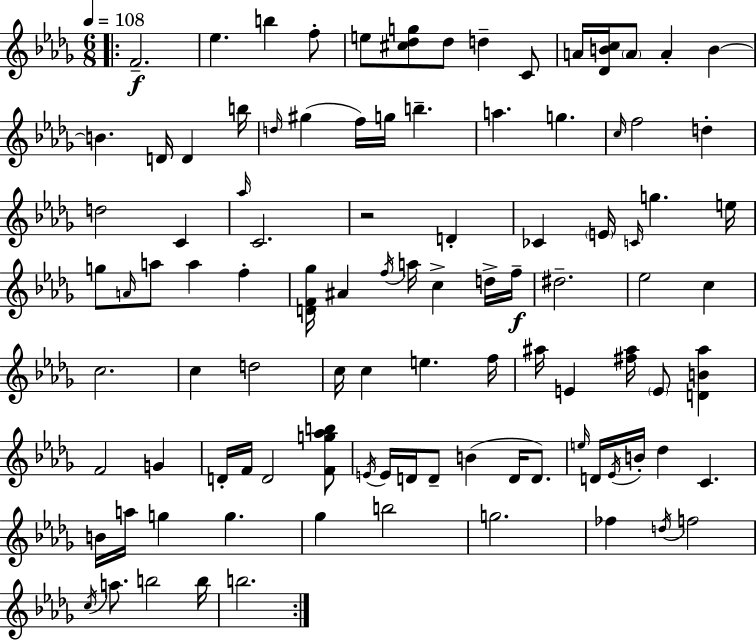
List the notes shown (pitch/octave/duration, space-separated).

F4/h. Eb5/q. B5/q F5/e E5/e [C#5,Db5,G5]/e Db5/e D5/q C4/e A4/s [Db4,B4,C5]/s A4/e A4/q B4/q B4/q. D4/s D4/q B5/s {D5/s} G#5/q F5/s G5/s B5/q. A5/q. G5/q. {C5/s} F5/h D5/q D5/h C4/q {Ab5/s} C4/h. R/h D4/q Cb4/q E4/s {C4/s} G5/q. E5/s G5/e {A4/s} A5/e A5/q F5/q [D4,F4,Gb5]/s A#4/q {F5/s} A5/s C5/q D5/s F5/s D#5/h. Eb5/h C5/q C5/h. C5/q D5/h C5/s C5/q E5/q. F5/s A#5/s E4/q [F#5,A#5]/s E4/e [D4,B4,A#5]/q F4/h G4/q D4/s F4/s D4/h [F4,G5,Ab5,B5]/e {E4/s} E4/s D4/s D4/e B4/q D4/s D4/e. {E5/s} D4/s {Eb4/s} B4/s Db5/q C4/q. B4/s A5/s G5/q G5/q. Gb5/q B5/h G5/h. Fb5/q {D5/s} F5/h {C5/s} A5/e. B5/h B5/s B5/h.